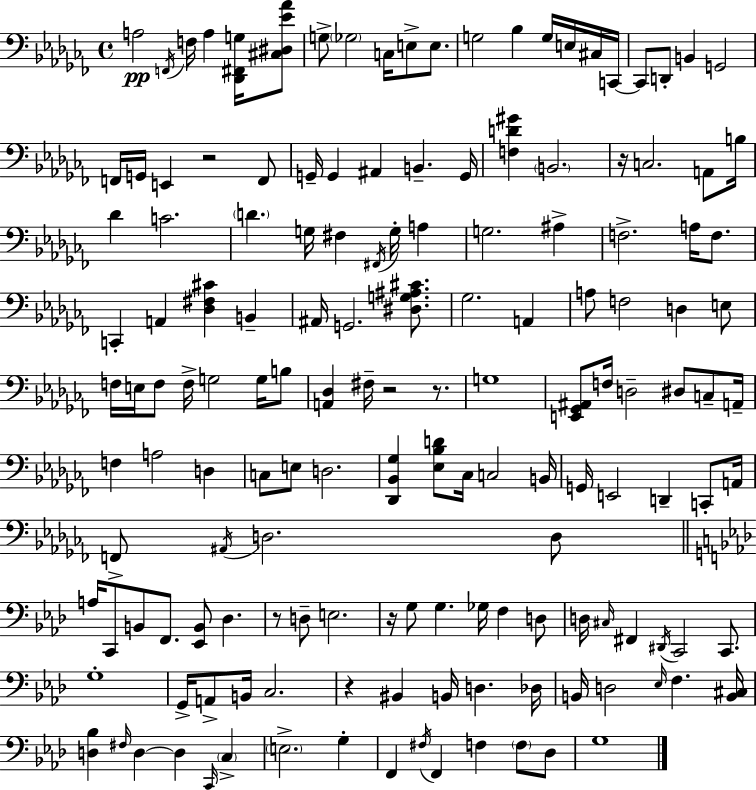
{
  \clef bass
  \time 4/4
  \defaultTimeSignature
  \key aes \minor
  a2\pp \acciaccatura { f,16 } f16 a4 <des, fis, g>16 <cis dis ees' aes'>8 | g8-> \parenthesize ges2 c16 e8-> e8. | g2 bes4 g16 e16 cis16 c,16~ | c,8 d,8-. b,4 g,2 | \break f,16 g,16 e,4 r2 f,8 | g,16-- g,4 ais,4 b,4.-- g,16 | <f d' gis'>4 \parenthesize b,2. | r16 c2. a,8 b16 | \break des'4 c'2. | \parenthesize d'4. g16 fis4 \acciaccatura { fis,16 } g16-. a4 | g2. ais4-> | f2.-> a16 f8. | \break c,4-. a,4 <des fis cis'>4 b,4-- | ais,16 g,2. <dis g ais cis'>8. | ges2. a,4 | a8 f2 d4 e8 | \break f16 e16 f8 f16-> g2 g16 b8 | <a, des>4 fis16-- r2 r8. | g1 | <e, ges, ais,>8 f16 d2-- dis8 c8-- a,16-- | \break f4 a2 d4 | c8 e8 d2. | <des, bes, ges>4 <ees bes d'>8 ces16 c2 b,16 | g,16 e,2 d,4-- c,8-. a,16 | \break f,8-> \acciaccatura { ais,16 } d2. d8 | \bar "||" \break \key aes \major a16 c,8 b,8 f,8. <ees, b,>8 des4. | r8 d8-- e2. | r16 g8 g4. ges16 f4 d8 | d16 \grace { cis16 } fis,4 \acciaccatura { dis,16 } c,2 c,8. | \break g1-. | g,16-> a,8-> b,16 c2. | r4 bis,4 b,16 d4. des16 | b,16 d2 \grace { ees16 } f4. <b, cis>16 | \break <d bes>4 \grace { fis16 } d4~ d4 \grace { c,16 } \parenthesize c4-> | \parenthesize e2.-> g4-. | f,4 \acciaccatura { fis16 } f,4 f4 \parenthesize f8 des8 | g1 | \break \bar "|."
}